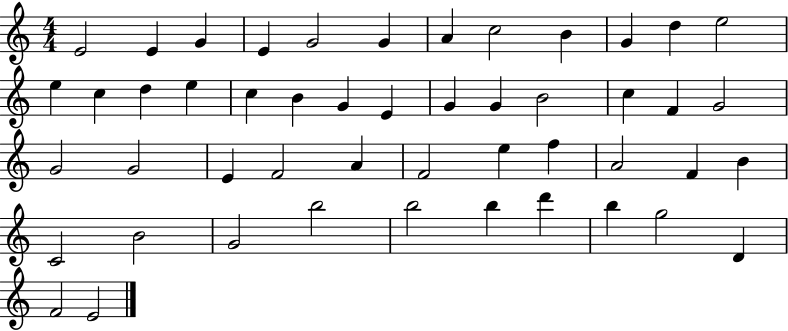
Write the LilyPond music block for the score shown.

{
  \clef treble
  \numericTimeSignature
  \time 4/4
  \key c \major
  e'2 e'4 g'4 | e'4 g'2 g'4 | a'4 c''2 b'4 | g'4 d''4 e''2 | \break e''4 c''4 d''4 e''4 | c''4 b'4 g'4 e'4 | g'4 g'4 b'2 | c''4 f'4 g'2 | \break g'2 g'2 | e'4 f'2 a'4 | f'2 e''4 f''4 | a'2 f'4 b'4 | \break c'2 b'2 | g'2 b''2 | b''2 b''4 d'''4 | b''4 g''2 d'4 | \break f'2 e'2 | \bar "|."
}